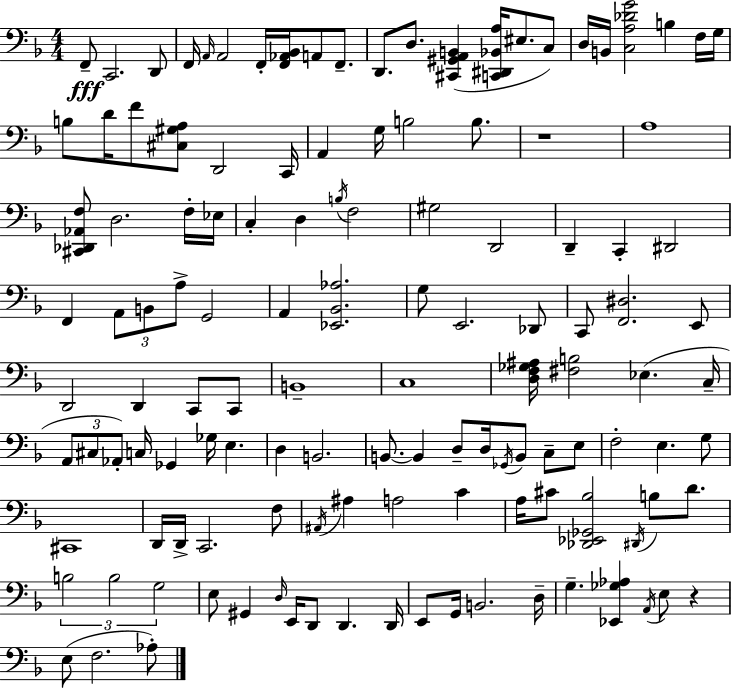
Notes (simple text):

F2/e C2/h. D2/e F2/s {A2/s} A2/h F2/s [F2,Ab2,Bb2]/s A2/e F2/e. D2/e. D3/e. [C#2,G#2,A2,B2]/q [C2,D#2,Bb2,A3]/s E#3/e. C3/e D3/s B2/s [C3,A3,Db4,G4]/h B3/q F3/s G3/s B3/e D4/s F4/e [C#3,G#3,A3]/e D2/h C2/s A2/q G3/s B3/h B3/e. R/w A3/w [C#2,Db2,Ab2,F3]/e D3/h. F3/s Eb3/s C3/q D3/q {B3/s} F3/h G#3/h D2/h D2/q C2/q D#2/h F2/q 3(A2/e B2/e A3/e) G2/h A2/q [Eb2,Bb2,Ab3]/h. G3/e E2/h. Db2/e C2/e [F2,D#3]/h. E2/e D2/h D2/q C2/e C2/e B2/w C3/w [D3,F3,Gb3,A#3]/s [F#3,B3]/h Eb3/q. C3/s 3(A2/e C#3/e Ab2/e) C3/s Gb2/q Gb3/s E3/q. D3/q B2/h. B2/e. B2/q D3/e D3/s {Gb2/s} B2/e C3/e E3/e F3/h E3/q. G3/e C#2/w D2/s D2/s C2/h. F3/e {A#2/s} A#3/q A3/h C4/q A3/s C#4/e [Db2,Eb2,Gb2,Bb3]/h {D#2/s} B3/e D4/e. 3(B3/h B3/h G3/h) E3/e G#2/q {D3/s} E2/s D2/e D2/q. D2/s E2/e G2/s B2/h. D3/s G3/q. [Eb2,Gb3,Ab3]/q {A2/s} E3/e R/q E3/e F3/h. Ab3/e